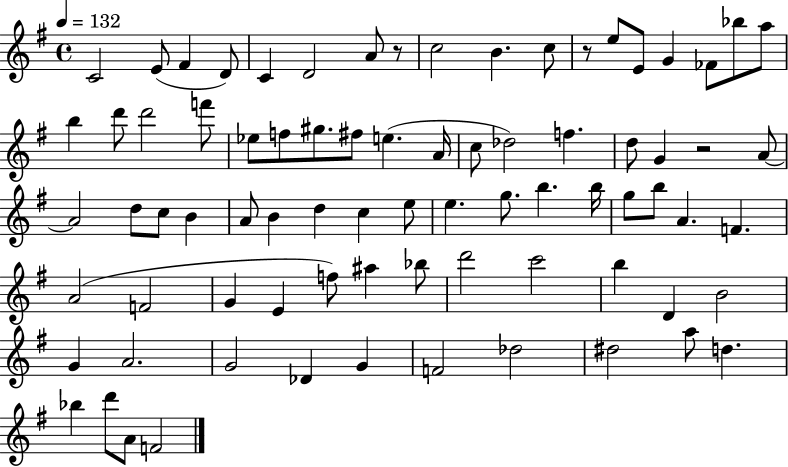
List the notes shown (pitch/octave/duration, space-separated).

C4/h E4/e F#4/q D4/e C4/q D4/h A4/e R/e C5/h B4/q. C5/e R/e E5/e E4/e G4/q Fb4/e Bb5/e A5/e B5/q D6/e D6/h F6/e Eb5/e F5/e G#5/e. F#5/e E5/q. A4/s C5/e Db5/h F5/q. D5/e G4/q R/h A4/e A4/h D5/e C5/e B4/q A4/e B4/q D5/q C5/q E5/e E5/q. G5/e. B5/q. B5/s G5/e B5/e A4/q. F4/q. A4/h F4/h G4/q E4/q F5/e A#5/q Bb5/e D6/h C6/h B5/q D4/q B4/h G4/q A4/h. G4/h Db4/q G4/q F4/h Db5/h D#5/h A5/e D5/q. Bb5/q D6/e A4/e F4/h